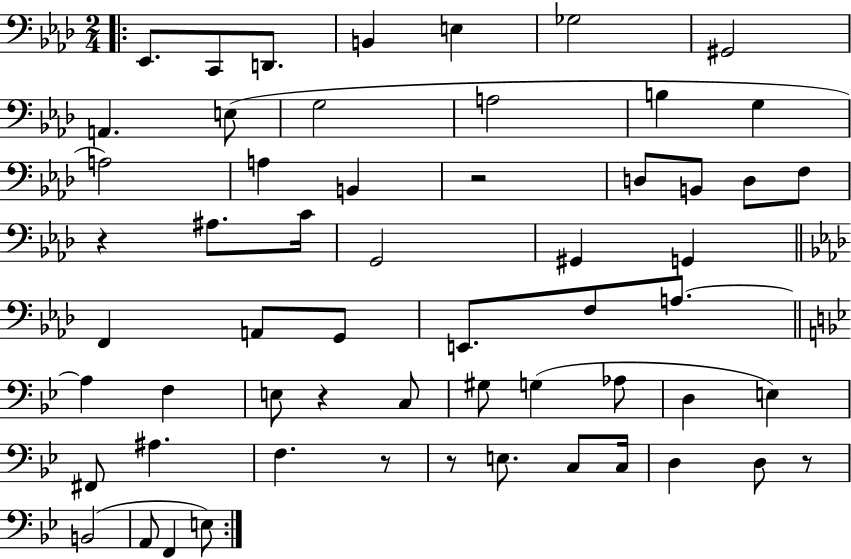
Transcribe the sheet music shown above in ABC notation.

X:1
T:
M:2/4
L:1/8
K:Ab clef=bass
|: E,,3/2 C,, =D,,3/2 | =B,,2 =E,2 | _G,4 | ^G,,4 |
=A,,3 (=E, | G,4 | =A,4 | =B,2 G,2 |
=A,4) | =A,2 =B,,2 | z4 | =D, =B,, =D, F, |
z2 ^A,3/2 C/2 | G,,4 | ^G,,2 =G,,2 ||
K:Ab clef=bass
F,,2 =A,, G,, | =E,,3/2 F, =A,3/2- ||
K:Bb clef=bass
A,2 F,2 | =E, z2 C, | ^G, (=G,2 _A, | D,2 =E,2) |
^F,, ^A,3 | F,3 z | z =E,3/2 C, C,/2 | D,2 D, z |
(=B,,4 | A,, F,,2 =E,) :|